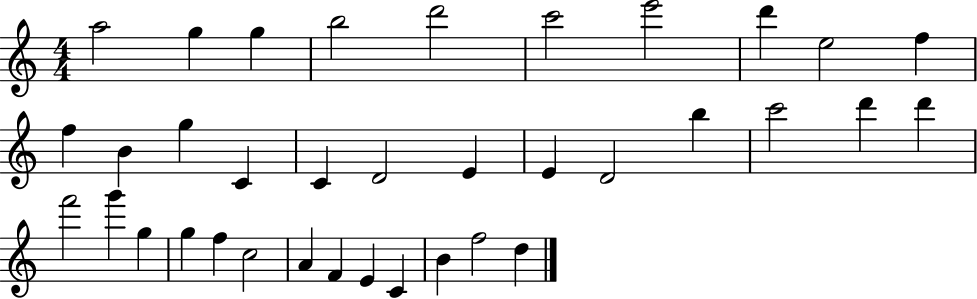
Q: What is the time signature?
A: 4/4